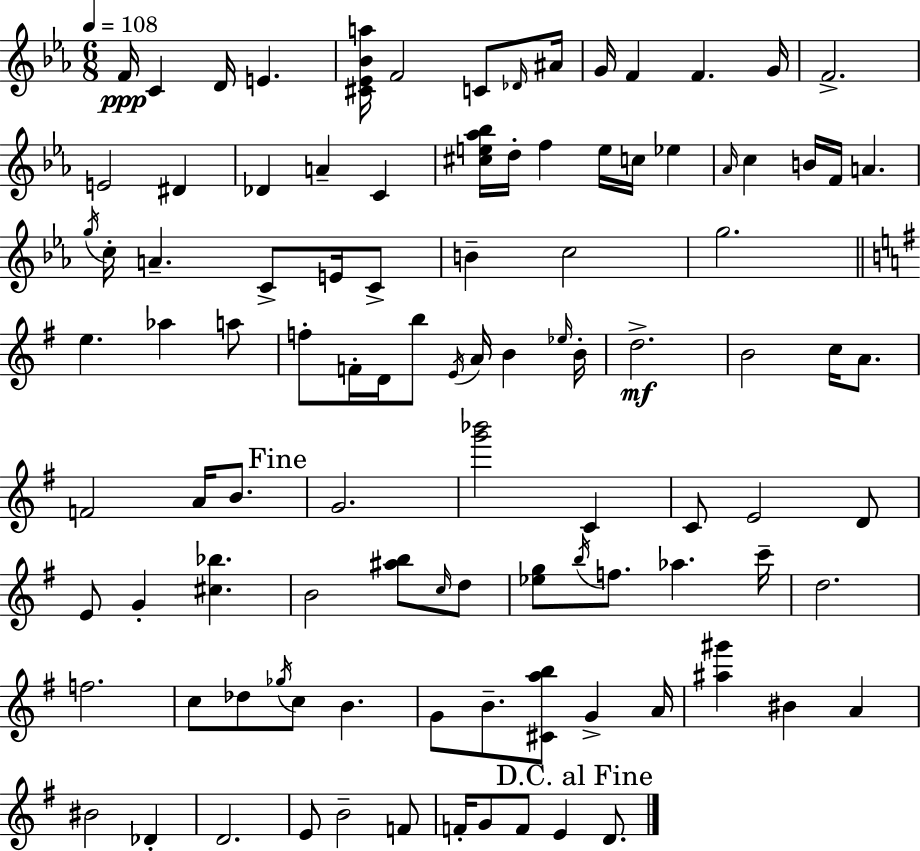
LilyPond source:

{
  \clef treble
  \numericTimeSignature
  \time 6/8
  \key c \minor
  \tempo 4 = 108
  f'16\ppp c'4 d'16 e'4. | <cis' ees' bes' a''>16 f'2 c'8 \grace { des'16 } ais'16 | g'16 f'4 f'4. g'16 | f'2.-> | \break e'2 dis'4 | des'4 a'4-- c'4 | <cis'' e'' aes'' bes''>16 d''16-. f''4 e''16 c''16 ees''4 | \grace { aes'16 } c''4 b'16 f'16 a'4. | \break \acciaccatura { g''16 } c''16-. a'4.-- c'8-> e'16 c'8-> | b'4-- c''2 | g''2. | \bar "||" \break \key g \major e''4. aes''4 a''8 | f''8-. f'16-. d'16 b''8 \acciaccatura { e'16 } a'16 b'4 \grace { ees''16 } b'16-. | d''2.->\mf | b'2 c''16 a'8. | \break f'2 a'16 b'8. | \once \override Score.RehearsalMark.break-visibility = #begin-of-line-invisible \once \override Score.RehearsalMark.self-alignment-X = #RIGHT \mark "Fine" g'2. | <g''' bes'''>2 c'4 | c'8 e'2 d'8 | \break e'8 g'4-. <cis'' bes''>4. | b'2 <ais'' b''>8 \grace { c''16 } d''8 | <ees'' g''>8 \acciaccatura { b''16 } f''8. aes''4. c'''16-- | d''2. | \break f''2. | c''8 des''8 \acciaccatura { ges''16 } c''8 b'4. | g'8 b'8.-- <cis' a'' b''>8 g'4-> a'16 | <ais'' gis'''>4 bis'4 a'4 | \break bis'2 des'4-. | d'2. | e'8 b'2-- f'8 | f'16-. g'8 f'8 e'4 d'8. | \break \once \override Score.RehearsalMark.break-visibility = #begin-of-line-invisible \once \override Score.RehearsalMark.self-alignment-X = #RIGHT \mark "D.C. al Fine" \bar "|."
}